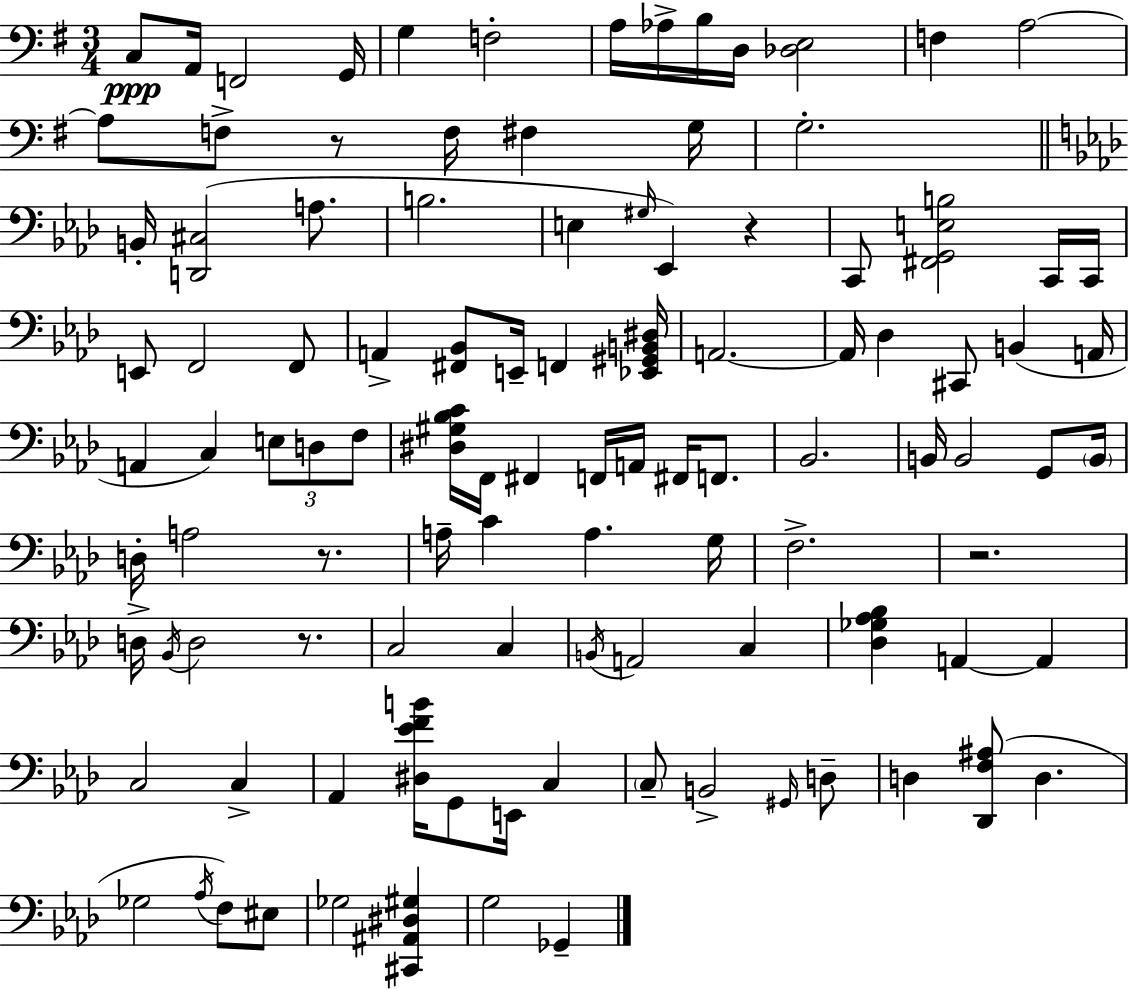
{
  \clef bass
  \numericTimeSignature
  \time 3/4
  \key g \major
  c8\ppp a,16 f,2 g,16 | g4 f2-. | a16 aes16-> b16 d16 <des e>2 | f4 a2~ | \break a8 f8-> r8 f16 fis4 g16 | g2.-. | \bar "||" \break \key aes \major b,16-. <d, cis>2( a8. | b2. | e4 \grace { gis16 }) ees,4 r4 | c,8 <fis, g, e b>2 c,16 c,16 | \break e,8 f,2 f,8 | a,4-> <fis, bes,>8 e,16-- f,4 <ees, gis, b, dis>16 | a,2.~ | a,16 des4 cis,8 b,4( a,16 | \break a,4 c4) \tuplet 3/2 { e8 d8 f8 } | <dis gis bes c'>16 f,16 fis,4 f,16 a,16 fis,16 f,8. | bes,2. | b,16 b,2 g,8 \parenthesize b,16 | \break d16-. a2 r8. | a16-- c'4 a4. g16 | f2.-> | r2. | \break d16-> \acciaccatura { bes,16 } d2 r8. | c2 c4 | \acciaccatura { b,16 } a,2 c4 | <des ges aes bes>4 a,4~ a,4 | \break c2 c4-> | aes,4 <dis ees' f' b'>16 g,8 e,16 c4 | \parenthesize c8-- b,2-> \grace { gis,16 } d8-- | d4 <des, f ais>8( d4. | \break ges2 \acciaccatura { aes16 }) f8 eis8 | ges2 <cis, ais, dis gis>4 | g2 ges,4-- | \bar "|."
}